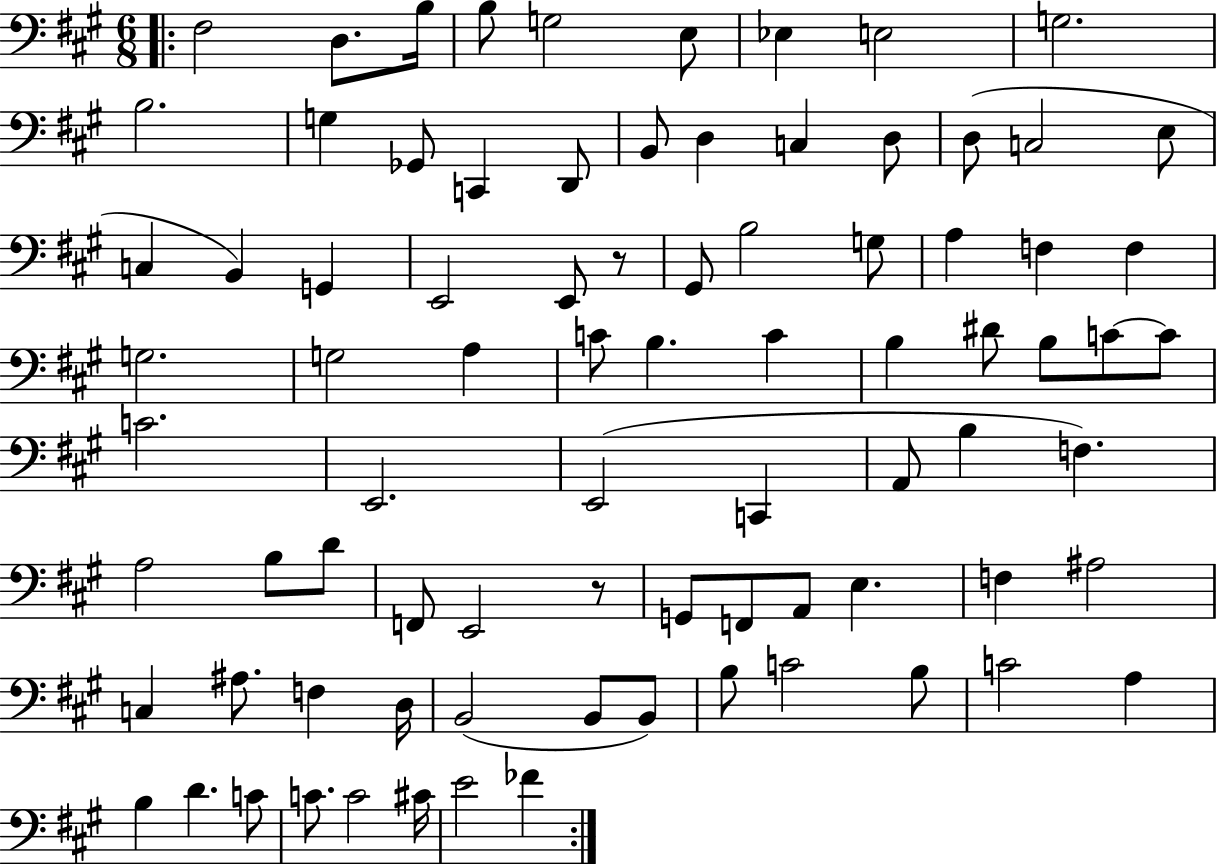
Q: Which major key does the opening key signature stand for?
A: A major